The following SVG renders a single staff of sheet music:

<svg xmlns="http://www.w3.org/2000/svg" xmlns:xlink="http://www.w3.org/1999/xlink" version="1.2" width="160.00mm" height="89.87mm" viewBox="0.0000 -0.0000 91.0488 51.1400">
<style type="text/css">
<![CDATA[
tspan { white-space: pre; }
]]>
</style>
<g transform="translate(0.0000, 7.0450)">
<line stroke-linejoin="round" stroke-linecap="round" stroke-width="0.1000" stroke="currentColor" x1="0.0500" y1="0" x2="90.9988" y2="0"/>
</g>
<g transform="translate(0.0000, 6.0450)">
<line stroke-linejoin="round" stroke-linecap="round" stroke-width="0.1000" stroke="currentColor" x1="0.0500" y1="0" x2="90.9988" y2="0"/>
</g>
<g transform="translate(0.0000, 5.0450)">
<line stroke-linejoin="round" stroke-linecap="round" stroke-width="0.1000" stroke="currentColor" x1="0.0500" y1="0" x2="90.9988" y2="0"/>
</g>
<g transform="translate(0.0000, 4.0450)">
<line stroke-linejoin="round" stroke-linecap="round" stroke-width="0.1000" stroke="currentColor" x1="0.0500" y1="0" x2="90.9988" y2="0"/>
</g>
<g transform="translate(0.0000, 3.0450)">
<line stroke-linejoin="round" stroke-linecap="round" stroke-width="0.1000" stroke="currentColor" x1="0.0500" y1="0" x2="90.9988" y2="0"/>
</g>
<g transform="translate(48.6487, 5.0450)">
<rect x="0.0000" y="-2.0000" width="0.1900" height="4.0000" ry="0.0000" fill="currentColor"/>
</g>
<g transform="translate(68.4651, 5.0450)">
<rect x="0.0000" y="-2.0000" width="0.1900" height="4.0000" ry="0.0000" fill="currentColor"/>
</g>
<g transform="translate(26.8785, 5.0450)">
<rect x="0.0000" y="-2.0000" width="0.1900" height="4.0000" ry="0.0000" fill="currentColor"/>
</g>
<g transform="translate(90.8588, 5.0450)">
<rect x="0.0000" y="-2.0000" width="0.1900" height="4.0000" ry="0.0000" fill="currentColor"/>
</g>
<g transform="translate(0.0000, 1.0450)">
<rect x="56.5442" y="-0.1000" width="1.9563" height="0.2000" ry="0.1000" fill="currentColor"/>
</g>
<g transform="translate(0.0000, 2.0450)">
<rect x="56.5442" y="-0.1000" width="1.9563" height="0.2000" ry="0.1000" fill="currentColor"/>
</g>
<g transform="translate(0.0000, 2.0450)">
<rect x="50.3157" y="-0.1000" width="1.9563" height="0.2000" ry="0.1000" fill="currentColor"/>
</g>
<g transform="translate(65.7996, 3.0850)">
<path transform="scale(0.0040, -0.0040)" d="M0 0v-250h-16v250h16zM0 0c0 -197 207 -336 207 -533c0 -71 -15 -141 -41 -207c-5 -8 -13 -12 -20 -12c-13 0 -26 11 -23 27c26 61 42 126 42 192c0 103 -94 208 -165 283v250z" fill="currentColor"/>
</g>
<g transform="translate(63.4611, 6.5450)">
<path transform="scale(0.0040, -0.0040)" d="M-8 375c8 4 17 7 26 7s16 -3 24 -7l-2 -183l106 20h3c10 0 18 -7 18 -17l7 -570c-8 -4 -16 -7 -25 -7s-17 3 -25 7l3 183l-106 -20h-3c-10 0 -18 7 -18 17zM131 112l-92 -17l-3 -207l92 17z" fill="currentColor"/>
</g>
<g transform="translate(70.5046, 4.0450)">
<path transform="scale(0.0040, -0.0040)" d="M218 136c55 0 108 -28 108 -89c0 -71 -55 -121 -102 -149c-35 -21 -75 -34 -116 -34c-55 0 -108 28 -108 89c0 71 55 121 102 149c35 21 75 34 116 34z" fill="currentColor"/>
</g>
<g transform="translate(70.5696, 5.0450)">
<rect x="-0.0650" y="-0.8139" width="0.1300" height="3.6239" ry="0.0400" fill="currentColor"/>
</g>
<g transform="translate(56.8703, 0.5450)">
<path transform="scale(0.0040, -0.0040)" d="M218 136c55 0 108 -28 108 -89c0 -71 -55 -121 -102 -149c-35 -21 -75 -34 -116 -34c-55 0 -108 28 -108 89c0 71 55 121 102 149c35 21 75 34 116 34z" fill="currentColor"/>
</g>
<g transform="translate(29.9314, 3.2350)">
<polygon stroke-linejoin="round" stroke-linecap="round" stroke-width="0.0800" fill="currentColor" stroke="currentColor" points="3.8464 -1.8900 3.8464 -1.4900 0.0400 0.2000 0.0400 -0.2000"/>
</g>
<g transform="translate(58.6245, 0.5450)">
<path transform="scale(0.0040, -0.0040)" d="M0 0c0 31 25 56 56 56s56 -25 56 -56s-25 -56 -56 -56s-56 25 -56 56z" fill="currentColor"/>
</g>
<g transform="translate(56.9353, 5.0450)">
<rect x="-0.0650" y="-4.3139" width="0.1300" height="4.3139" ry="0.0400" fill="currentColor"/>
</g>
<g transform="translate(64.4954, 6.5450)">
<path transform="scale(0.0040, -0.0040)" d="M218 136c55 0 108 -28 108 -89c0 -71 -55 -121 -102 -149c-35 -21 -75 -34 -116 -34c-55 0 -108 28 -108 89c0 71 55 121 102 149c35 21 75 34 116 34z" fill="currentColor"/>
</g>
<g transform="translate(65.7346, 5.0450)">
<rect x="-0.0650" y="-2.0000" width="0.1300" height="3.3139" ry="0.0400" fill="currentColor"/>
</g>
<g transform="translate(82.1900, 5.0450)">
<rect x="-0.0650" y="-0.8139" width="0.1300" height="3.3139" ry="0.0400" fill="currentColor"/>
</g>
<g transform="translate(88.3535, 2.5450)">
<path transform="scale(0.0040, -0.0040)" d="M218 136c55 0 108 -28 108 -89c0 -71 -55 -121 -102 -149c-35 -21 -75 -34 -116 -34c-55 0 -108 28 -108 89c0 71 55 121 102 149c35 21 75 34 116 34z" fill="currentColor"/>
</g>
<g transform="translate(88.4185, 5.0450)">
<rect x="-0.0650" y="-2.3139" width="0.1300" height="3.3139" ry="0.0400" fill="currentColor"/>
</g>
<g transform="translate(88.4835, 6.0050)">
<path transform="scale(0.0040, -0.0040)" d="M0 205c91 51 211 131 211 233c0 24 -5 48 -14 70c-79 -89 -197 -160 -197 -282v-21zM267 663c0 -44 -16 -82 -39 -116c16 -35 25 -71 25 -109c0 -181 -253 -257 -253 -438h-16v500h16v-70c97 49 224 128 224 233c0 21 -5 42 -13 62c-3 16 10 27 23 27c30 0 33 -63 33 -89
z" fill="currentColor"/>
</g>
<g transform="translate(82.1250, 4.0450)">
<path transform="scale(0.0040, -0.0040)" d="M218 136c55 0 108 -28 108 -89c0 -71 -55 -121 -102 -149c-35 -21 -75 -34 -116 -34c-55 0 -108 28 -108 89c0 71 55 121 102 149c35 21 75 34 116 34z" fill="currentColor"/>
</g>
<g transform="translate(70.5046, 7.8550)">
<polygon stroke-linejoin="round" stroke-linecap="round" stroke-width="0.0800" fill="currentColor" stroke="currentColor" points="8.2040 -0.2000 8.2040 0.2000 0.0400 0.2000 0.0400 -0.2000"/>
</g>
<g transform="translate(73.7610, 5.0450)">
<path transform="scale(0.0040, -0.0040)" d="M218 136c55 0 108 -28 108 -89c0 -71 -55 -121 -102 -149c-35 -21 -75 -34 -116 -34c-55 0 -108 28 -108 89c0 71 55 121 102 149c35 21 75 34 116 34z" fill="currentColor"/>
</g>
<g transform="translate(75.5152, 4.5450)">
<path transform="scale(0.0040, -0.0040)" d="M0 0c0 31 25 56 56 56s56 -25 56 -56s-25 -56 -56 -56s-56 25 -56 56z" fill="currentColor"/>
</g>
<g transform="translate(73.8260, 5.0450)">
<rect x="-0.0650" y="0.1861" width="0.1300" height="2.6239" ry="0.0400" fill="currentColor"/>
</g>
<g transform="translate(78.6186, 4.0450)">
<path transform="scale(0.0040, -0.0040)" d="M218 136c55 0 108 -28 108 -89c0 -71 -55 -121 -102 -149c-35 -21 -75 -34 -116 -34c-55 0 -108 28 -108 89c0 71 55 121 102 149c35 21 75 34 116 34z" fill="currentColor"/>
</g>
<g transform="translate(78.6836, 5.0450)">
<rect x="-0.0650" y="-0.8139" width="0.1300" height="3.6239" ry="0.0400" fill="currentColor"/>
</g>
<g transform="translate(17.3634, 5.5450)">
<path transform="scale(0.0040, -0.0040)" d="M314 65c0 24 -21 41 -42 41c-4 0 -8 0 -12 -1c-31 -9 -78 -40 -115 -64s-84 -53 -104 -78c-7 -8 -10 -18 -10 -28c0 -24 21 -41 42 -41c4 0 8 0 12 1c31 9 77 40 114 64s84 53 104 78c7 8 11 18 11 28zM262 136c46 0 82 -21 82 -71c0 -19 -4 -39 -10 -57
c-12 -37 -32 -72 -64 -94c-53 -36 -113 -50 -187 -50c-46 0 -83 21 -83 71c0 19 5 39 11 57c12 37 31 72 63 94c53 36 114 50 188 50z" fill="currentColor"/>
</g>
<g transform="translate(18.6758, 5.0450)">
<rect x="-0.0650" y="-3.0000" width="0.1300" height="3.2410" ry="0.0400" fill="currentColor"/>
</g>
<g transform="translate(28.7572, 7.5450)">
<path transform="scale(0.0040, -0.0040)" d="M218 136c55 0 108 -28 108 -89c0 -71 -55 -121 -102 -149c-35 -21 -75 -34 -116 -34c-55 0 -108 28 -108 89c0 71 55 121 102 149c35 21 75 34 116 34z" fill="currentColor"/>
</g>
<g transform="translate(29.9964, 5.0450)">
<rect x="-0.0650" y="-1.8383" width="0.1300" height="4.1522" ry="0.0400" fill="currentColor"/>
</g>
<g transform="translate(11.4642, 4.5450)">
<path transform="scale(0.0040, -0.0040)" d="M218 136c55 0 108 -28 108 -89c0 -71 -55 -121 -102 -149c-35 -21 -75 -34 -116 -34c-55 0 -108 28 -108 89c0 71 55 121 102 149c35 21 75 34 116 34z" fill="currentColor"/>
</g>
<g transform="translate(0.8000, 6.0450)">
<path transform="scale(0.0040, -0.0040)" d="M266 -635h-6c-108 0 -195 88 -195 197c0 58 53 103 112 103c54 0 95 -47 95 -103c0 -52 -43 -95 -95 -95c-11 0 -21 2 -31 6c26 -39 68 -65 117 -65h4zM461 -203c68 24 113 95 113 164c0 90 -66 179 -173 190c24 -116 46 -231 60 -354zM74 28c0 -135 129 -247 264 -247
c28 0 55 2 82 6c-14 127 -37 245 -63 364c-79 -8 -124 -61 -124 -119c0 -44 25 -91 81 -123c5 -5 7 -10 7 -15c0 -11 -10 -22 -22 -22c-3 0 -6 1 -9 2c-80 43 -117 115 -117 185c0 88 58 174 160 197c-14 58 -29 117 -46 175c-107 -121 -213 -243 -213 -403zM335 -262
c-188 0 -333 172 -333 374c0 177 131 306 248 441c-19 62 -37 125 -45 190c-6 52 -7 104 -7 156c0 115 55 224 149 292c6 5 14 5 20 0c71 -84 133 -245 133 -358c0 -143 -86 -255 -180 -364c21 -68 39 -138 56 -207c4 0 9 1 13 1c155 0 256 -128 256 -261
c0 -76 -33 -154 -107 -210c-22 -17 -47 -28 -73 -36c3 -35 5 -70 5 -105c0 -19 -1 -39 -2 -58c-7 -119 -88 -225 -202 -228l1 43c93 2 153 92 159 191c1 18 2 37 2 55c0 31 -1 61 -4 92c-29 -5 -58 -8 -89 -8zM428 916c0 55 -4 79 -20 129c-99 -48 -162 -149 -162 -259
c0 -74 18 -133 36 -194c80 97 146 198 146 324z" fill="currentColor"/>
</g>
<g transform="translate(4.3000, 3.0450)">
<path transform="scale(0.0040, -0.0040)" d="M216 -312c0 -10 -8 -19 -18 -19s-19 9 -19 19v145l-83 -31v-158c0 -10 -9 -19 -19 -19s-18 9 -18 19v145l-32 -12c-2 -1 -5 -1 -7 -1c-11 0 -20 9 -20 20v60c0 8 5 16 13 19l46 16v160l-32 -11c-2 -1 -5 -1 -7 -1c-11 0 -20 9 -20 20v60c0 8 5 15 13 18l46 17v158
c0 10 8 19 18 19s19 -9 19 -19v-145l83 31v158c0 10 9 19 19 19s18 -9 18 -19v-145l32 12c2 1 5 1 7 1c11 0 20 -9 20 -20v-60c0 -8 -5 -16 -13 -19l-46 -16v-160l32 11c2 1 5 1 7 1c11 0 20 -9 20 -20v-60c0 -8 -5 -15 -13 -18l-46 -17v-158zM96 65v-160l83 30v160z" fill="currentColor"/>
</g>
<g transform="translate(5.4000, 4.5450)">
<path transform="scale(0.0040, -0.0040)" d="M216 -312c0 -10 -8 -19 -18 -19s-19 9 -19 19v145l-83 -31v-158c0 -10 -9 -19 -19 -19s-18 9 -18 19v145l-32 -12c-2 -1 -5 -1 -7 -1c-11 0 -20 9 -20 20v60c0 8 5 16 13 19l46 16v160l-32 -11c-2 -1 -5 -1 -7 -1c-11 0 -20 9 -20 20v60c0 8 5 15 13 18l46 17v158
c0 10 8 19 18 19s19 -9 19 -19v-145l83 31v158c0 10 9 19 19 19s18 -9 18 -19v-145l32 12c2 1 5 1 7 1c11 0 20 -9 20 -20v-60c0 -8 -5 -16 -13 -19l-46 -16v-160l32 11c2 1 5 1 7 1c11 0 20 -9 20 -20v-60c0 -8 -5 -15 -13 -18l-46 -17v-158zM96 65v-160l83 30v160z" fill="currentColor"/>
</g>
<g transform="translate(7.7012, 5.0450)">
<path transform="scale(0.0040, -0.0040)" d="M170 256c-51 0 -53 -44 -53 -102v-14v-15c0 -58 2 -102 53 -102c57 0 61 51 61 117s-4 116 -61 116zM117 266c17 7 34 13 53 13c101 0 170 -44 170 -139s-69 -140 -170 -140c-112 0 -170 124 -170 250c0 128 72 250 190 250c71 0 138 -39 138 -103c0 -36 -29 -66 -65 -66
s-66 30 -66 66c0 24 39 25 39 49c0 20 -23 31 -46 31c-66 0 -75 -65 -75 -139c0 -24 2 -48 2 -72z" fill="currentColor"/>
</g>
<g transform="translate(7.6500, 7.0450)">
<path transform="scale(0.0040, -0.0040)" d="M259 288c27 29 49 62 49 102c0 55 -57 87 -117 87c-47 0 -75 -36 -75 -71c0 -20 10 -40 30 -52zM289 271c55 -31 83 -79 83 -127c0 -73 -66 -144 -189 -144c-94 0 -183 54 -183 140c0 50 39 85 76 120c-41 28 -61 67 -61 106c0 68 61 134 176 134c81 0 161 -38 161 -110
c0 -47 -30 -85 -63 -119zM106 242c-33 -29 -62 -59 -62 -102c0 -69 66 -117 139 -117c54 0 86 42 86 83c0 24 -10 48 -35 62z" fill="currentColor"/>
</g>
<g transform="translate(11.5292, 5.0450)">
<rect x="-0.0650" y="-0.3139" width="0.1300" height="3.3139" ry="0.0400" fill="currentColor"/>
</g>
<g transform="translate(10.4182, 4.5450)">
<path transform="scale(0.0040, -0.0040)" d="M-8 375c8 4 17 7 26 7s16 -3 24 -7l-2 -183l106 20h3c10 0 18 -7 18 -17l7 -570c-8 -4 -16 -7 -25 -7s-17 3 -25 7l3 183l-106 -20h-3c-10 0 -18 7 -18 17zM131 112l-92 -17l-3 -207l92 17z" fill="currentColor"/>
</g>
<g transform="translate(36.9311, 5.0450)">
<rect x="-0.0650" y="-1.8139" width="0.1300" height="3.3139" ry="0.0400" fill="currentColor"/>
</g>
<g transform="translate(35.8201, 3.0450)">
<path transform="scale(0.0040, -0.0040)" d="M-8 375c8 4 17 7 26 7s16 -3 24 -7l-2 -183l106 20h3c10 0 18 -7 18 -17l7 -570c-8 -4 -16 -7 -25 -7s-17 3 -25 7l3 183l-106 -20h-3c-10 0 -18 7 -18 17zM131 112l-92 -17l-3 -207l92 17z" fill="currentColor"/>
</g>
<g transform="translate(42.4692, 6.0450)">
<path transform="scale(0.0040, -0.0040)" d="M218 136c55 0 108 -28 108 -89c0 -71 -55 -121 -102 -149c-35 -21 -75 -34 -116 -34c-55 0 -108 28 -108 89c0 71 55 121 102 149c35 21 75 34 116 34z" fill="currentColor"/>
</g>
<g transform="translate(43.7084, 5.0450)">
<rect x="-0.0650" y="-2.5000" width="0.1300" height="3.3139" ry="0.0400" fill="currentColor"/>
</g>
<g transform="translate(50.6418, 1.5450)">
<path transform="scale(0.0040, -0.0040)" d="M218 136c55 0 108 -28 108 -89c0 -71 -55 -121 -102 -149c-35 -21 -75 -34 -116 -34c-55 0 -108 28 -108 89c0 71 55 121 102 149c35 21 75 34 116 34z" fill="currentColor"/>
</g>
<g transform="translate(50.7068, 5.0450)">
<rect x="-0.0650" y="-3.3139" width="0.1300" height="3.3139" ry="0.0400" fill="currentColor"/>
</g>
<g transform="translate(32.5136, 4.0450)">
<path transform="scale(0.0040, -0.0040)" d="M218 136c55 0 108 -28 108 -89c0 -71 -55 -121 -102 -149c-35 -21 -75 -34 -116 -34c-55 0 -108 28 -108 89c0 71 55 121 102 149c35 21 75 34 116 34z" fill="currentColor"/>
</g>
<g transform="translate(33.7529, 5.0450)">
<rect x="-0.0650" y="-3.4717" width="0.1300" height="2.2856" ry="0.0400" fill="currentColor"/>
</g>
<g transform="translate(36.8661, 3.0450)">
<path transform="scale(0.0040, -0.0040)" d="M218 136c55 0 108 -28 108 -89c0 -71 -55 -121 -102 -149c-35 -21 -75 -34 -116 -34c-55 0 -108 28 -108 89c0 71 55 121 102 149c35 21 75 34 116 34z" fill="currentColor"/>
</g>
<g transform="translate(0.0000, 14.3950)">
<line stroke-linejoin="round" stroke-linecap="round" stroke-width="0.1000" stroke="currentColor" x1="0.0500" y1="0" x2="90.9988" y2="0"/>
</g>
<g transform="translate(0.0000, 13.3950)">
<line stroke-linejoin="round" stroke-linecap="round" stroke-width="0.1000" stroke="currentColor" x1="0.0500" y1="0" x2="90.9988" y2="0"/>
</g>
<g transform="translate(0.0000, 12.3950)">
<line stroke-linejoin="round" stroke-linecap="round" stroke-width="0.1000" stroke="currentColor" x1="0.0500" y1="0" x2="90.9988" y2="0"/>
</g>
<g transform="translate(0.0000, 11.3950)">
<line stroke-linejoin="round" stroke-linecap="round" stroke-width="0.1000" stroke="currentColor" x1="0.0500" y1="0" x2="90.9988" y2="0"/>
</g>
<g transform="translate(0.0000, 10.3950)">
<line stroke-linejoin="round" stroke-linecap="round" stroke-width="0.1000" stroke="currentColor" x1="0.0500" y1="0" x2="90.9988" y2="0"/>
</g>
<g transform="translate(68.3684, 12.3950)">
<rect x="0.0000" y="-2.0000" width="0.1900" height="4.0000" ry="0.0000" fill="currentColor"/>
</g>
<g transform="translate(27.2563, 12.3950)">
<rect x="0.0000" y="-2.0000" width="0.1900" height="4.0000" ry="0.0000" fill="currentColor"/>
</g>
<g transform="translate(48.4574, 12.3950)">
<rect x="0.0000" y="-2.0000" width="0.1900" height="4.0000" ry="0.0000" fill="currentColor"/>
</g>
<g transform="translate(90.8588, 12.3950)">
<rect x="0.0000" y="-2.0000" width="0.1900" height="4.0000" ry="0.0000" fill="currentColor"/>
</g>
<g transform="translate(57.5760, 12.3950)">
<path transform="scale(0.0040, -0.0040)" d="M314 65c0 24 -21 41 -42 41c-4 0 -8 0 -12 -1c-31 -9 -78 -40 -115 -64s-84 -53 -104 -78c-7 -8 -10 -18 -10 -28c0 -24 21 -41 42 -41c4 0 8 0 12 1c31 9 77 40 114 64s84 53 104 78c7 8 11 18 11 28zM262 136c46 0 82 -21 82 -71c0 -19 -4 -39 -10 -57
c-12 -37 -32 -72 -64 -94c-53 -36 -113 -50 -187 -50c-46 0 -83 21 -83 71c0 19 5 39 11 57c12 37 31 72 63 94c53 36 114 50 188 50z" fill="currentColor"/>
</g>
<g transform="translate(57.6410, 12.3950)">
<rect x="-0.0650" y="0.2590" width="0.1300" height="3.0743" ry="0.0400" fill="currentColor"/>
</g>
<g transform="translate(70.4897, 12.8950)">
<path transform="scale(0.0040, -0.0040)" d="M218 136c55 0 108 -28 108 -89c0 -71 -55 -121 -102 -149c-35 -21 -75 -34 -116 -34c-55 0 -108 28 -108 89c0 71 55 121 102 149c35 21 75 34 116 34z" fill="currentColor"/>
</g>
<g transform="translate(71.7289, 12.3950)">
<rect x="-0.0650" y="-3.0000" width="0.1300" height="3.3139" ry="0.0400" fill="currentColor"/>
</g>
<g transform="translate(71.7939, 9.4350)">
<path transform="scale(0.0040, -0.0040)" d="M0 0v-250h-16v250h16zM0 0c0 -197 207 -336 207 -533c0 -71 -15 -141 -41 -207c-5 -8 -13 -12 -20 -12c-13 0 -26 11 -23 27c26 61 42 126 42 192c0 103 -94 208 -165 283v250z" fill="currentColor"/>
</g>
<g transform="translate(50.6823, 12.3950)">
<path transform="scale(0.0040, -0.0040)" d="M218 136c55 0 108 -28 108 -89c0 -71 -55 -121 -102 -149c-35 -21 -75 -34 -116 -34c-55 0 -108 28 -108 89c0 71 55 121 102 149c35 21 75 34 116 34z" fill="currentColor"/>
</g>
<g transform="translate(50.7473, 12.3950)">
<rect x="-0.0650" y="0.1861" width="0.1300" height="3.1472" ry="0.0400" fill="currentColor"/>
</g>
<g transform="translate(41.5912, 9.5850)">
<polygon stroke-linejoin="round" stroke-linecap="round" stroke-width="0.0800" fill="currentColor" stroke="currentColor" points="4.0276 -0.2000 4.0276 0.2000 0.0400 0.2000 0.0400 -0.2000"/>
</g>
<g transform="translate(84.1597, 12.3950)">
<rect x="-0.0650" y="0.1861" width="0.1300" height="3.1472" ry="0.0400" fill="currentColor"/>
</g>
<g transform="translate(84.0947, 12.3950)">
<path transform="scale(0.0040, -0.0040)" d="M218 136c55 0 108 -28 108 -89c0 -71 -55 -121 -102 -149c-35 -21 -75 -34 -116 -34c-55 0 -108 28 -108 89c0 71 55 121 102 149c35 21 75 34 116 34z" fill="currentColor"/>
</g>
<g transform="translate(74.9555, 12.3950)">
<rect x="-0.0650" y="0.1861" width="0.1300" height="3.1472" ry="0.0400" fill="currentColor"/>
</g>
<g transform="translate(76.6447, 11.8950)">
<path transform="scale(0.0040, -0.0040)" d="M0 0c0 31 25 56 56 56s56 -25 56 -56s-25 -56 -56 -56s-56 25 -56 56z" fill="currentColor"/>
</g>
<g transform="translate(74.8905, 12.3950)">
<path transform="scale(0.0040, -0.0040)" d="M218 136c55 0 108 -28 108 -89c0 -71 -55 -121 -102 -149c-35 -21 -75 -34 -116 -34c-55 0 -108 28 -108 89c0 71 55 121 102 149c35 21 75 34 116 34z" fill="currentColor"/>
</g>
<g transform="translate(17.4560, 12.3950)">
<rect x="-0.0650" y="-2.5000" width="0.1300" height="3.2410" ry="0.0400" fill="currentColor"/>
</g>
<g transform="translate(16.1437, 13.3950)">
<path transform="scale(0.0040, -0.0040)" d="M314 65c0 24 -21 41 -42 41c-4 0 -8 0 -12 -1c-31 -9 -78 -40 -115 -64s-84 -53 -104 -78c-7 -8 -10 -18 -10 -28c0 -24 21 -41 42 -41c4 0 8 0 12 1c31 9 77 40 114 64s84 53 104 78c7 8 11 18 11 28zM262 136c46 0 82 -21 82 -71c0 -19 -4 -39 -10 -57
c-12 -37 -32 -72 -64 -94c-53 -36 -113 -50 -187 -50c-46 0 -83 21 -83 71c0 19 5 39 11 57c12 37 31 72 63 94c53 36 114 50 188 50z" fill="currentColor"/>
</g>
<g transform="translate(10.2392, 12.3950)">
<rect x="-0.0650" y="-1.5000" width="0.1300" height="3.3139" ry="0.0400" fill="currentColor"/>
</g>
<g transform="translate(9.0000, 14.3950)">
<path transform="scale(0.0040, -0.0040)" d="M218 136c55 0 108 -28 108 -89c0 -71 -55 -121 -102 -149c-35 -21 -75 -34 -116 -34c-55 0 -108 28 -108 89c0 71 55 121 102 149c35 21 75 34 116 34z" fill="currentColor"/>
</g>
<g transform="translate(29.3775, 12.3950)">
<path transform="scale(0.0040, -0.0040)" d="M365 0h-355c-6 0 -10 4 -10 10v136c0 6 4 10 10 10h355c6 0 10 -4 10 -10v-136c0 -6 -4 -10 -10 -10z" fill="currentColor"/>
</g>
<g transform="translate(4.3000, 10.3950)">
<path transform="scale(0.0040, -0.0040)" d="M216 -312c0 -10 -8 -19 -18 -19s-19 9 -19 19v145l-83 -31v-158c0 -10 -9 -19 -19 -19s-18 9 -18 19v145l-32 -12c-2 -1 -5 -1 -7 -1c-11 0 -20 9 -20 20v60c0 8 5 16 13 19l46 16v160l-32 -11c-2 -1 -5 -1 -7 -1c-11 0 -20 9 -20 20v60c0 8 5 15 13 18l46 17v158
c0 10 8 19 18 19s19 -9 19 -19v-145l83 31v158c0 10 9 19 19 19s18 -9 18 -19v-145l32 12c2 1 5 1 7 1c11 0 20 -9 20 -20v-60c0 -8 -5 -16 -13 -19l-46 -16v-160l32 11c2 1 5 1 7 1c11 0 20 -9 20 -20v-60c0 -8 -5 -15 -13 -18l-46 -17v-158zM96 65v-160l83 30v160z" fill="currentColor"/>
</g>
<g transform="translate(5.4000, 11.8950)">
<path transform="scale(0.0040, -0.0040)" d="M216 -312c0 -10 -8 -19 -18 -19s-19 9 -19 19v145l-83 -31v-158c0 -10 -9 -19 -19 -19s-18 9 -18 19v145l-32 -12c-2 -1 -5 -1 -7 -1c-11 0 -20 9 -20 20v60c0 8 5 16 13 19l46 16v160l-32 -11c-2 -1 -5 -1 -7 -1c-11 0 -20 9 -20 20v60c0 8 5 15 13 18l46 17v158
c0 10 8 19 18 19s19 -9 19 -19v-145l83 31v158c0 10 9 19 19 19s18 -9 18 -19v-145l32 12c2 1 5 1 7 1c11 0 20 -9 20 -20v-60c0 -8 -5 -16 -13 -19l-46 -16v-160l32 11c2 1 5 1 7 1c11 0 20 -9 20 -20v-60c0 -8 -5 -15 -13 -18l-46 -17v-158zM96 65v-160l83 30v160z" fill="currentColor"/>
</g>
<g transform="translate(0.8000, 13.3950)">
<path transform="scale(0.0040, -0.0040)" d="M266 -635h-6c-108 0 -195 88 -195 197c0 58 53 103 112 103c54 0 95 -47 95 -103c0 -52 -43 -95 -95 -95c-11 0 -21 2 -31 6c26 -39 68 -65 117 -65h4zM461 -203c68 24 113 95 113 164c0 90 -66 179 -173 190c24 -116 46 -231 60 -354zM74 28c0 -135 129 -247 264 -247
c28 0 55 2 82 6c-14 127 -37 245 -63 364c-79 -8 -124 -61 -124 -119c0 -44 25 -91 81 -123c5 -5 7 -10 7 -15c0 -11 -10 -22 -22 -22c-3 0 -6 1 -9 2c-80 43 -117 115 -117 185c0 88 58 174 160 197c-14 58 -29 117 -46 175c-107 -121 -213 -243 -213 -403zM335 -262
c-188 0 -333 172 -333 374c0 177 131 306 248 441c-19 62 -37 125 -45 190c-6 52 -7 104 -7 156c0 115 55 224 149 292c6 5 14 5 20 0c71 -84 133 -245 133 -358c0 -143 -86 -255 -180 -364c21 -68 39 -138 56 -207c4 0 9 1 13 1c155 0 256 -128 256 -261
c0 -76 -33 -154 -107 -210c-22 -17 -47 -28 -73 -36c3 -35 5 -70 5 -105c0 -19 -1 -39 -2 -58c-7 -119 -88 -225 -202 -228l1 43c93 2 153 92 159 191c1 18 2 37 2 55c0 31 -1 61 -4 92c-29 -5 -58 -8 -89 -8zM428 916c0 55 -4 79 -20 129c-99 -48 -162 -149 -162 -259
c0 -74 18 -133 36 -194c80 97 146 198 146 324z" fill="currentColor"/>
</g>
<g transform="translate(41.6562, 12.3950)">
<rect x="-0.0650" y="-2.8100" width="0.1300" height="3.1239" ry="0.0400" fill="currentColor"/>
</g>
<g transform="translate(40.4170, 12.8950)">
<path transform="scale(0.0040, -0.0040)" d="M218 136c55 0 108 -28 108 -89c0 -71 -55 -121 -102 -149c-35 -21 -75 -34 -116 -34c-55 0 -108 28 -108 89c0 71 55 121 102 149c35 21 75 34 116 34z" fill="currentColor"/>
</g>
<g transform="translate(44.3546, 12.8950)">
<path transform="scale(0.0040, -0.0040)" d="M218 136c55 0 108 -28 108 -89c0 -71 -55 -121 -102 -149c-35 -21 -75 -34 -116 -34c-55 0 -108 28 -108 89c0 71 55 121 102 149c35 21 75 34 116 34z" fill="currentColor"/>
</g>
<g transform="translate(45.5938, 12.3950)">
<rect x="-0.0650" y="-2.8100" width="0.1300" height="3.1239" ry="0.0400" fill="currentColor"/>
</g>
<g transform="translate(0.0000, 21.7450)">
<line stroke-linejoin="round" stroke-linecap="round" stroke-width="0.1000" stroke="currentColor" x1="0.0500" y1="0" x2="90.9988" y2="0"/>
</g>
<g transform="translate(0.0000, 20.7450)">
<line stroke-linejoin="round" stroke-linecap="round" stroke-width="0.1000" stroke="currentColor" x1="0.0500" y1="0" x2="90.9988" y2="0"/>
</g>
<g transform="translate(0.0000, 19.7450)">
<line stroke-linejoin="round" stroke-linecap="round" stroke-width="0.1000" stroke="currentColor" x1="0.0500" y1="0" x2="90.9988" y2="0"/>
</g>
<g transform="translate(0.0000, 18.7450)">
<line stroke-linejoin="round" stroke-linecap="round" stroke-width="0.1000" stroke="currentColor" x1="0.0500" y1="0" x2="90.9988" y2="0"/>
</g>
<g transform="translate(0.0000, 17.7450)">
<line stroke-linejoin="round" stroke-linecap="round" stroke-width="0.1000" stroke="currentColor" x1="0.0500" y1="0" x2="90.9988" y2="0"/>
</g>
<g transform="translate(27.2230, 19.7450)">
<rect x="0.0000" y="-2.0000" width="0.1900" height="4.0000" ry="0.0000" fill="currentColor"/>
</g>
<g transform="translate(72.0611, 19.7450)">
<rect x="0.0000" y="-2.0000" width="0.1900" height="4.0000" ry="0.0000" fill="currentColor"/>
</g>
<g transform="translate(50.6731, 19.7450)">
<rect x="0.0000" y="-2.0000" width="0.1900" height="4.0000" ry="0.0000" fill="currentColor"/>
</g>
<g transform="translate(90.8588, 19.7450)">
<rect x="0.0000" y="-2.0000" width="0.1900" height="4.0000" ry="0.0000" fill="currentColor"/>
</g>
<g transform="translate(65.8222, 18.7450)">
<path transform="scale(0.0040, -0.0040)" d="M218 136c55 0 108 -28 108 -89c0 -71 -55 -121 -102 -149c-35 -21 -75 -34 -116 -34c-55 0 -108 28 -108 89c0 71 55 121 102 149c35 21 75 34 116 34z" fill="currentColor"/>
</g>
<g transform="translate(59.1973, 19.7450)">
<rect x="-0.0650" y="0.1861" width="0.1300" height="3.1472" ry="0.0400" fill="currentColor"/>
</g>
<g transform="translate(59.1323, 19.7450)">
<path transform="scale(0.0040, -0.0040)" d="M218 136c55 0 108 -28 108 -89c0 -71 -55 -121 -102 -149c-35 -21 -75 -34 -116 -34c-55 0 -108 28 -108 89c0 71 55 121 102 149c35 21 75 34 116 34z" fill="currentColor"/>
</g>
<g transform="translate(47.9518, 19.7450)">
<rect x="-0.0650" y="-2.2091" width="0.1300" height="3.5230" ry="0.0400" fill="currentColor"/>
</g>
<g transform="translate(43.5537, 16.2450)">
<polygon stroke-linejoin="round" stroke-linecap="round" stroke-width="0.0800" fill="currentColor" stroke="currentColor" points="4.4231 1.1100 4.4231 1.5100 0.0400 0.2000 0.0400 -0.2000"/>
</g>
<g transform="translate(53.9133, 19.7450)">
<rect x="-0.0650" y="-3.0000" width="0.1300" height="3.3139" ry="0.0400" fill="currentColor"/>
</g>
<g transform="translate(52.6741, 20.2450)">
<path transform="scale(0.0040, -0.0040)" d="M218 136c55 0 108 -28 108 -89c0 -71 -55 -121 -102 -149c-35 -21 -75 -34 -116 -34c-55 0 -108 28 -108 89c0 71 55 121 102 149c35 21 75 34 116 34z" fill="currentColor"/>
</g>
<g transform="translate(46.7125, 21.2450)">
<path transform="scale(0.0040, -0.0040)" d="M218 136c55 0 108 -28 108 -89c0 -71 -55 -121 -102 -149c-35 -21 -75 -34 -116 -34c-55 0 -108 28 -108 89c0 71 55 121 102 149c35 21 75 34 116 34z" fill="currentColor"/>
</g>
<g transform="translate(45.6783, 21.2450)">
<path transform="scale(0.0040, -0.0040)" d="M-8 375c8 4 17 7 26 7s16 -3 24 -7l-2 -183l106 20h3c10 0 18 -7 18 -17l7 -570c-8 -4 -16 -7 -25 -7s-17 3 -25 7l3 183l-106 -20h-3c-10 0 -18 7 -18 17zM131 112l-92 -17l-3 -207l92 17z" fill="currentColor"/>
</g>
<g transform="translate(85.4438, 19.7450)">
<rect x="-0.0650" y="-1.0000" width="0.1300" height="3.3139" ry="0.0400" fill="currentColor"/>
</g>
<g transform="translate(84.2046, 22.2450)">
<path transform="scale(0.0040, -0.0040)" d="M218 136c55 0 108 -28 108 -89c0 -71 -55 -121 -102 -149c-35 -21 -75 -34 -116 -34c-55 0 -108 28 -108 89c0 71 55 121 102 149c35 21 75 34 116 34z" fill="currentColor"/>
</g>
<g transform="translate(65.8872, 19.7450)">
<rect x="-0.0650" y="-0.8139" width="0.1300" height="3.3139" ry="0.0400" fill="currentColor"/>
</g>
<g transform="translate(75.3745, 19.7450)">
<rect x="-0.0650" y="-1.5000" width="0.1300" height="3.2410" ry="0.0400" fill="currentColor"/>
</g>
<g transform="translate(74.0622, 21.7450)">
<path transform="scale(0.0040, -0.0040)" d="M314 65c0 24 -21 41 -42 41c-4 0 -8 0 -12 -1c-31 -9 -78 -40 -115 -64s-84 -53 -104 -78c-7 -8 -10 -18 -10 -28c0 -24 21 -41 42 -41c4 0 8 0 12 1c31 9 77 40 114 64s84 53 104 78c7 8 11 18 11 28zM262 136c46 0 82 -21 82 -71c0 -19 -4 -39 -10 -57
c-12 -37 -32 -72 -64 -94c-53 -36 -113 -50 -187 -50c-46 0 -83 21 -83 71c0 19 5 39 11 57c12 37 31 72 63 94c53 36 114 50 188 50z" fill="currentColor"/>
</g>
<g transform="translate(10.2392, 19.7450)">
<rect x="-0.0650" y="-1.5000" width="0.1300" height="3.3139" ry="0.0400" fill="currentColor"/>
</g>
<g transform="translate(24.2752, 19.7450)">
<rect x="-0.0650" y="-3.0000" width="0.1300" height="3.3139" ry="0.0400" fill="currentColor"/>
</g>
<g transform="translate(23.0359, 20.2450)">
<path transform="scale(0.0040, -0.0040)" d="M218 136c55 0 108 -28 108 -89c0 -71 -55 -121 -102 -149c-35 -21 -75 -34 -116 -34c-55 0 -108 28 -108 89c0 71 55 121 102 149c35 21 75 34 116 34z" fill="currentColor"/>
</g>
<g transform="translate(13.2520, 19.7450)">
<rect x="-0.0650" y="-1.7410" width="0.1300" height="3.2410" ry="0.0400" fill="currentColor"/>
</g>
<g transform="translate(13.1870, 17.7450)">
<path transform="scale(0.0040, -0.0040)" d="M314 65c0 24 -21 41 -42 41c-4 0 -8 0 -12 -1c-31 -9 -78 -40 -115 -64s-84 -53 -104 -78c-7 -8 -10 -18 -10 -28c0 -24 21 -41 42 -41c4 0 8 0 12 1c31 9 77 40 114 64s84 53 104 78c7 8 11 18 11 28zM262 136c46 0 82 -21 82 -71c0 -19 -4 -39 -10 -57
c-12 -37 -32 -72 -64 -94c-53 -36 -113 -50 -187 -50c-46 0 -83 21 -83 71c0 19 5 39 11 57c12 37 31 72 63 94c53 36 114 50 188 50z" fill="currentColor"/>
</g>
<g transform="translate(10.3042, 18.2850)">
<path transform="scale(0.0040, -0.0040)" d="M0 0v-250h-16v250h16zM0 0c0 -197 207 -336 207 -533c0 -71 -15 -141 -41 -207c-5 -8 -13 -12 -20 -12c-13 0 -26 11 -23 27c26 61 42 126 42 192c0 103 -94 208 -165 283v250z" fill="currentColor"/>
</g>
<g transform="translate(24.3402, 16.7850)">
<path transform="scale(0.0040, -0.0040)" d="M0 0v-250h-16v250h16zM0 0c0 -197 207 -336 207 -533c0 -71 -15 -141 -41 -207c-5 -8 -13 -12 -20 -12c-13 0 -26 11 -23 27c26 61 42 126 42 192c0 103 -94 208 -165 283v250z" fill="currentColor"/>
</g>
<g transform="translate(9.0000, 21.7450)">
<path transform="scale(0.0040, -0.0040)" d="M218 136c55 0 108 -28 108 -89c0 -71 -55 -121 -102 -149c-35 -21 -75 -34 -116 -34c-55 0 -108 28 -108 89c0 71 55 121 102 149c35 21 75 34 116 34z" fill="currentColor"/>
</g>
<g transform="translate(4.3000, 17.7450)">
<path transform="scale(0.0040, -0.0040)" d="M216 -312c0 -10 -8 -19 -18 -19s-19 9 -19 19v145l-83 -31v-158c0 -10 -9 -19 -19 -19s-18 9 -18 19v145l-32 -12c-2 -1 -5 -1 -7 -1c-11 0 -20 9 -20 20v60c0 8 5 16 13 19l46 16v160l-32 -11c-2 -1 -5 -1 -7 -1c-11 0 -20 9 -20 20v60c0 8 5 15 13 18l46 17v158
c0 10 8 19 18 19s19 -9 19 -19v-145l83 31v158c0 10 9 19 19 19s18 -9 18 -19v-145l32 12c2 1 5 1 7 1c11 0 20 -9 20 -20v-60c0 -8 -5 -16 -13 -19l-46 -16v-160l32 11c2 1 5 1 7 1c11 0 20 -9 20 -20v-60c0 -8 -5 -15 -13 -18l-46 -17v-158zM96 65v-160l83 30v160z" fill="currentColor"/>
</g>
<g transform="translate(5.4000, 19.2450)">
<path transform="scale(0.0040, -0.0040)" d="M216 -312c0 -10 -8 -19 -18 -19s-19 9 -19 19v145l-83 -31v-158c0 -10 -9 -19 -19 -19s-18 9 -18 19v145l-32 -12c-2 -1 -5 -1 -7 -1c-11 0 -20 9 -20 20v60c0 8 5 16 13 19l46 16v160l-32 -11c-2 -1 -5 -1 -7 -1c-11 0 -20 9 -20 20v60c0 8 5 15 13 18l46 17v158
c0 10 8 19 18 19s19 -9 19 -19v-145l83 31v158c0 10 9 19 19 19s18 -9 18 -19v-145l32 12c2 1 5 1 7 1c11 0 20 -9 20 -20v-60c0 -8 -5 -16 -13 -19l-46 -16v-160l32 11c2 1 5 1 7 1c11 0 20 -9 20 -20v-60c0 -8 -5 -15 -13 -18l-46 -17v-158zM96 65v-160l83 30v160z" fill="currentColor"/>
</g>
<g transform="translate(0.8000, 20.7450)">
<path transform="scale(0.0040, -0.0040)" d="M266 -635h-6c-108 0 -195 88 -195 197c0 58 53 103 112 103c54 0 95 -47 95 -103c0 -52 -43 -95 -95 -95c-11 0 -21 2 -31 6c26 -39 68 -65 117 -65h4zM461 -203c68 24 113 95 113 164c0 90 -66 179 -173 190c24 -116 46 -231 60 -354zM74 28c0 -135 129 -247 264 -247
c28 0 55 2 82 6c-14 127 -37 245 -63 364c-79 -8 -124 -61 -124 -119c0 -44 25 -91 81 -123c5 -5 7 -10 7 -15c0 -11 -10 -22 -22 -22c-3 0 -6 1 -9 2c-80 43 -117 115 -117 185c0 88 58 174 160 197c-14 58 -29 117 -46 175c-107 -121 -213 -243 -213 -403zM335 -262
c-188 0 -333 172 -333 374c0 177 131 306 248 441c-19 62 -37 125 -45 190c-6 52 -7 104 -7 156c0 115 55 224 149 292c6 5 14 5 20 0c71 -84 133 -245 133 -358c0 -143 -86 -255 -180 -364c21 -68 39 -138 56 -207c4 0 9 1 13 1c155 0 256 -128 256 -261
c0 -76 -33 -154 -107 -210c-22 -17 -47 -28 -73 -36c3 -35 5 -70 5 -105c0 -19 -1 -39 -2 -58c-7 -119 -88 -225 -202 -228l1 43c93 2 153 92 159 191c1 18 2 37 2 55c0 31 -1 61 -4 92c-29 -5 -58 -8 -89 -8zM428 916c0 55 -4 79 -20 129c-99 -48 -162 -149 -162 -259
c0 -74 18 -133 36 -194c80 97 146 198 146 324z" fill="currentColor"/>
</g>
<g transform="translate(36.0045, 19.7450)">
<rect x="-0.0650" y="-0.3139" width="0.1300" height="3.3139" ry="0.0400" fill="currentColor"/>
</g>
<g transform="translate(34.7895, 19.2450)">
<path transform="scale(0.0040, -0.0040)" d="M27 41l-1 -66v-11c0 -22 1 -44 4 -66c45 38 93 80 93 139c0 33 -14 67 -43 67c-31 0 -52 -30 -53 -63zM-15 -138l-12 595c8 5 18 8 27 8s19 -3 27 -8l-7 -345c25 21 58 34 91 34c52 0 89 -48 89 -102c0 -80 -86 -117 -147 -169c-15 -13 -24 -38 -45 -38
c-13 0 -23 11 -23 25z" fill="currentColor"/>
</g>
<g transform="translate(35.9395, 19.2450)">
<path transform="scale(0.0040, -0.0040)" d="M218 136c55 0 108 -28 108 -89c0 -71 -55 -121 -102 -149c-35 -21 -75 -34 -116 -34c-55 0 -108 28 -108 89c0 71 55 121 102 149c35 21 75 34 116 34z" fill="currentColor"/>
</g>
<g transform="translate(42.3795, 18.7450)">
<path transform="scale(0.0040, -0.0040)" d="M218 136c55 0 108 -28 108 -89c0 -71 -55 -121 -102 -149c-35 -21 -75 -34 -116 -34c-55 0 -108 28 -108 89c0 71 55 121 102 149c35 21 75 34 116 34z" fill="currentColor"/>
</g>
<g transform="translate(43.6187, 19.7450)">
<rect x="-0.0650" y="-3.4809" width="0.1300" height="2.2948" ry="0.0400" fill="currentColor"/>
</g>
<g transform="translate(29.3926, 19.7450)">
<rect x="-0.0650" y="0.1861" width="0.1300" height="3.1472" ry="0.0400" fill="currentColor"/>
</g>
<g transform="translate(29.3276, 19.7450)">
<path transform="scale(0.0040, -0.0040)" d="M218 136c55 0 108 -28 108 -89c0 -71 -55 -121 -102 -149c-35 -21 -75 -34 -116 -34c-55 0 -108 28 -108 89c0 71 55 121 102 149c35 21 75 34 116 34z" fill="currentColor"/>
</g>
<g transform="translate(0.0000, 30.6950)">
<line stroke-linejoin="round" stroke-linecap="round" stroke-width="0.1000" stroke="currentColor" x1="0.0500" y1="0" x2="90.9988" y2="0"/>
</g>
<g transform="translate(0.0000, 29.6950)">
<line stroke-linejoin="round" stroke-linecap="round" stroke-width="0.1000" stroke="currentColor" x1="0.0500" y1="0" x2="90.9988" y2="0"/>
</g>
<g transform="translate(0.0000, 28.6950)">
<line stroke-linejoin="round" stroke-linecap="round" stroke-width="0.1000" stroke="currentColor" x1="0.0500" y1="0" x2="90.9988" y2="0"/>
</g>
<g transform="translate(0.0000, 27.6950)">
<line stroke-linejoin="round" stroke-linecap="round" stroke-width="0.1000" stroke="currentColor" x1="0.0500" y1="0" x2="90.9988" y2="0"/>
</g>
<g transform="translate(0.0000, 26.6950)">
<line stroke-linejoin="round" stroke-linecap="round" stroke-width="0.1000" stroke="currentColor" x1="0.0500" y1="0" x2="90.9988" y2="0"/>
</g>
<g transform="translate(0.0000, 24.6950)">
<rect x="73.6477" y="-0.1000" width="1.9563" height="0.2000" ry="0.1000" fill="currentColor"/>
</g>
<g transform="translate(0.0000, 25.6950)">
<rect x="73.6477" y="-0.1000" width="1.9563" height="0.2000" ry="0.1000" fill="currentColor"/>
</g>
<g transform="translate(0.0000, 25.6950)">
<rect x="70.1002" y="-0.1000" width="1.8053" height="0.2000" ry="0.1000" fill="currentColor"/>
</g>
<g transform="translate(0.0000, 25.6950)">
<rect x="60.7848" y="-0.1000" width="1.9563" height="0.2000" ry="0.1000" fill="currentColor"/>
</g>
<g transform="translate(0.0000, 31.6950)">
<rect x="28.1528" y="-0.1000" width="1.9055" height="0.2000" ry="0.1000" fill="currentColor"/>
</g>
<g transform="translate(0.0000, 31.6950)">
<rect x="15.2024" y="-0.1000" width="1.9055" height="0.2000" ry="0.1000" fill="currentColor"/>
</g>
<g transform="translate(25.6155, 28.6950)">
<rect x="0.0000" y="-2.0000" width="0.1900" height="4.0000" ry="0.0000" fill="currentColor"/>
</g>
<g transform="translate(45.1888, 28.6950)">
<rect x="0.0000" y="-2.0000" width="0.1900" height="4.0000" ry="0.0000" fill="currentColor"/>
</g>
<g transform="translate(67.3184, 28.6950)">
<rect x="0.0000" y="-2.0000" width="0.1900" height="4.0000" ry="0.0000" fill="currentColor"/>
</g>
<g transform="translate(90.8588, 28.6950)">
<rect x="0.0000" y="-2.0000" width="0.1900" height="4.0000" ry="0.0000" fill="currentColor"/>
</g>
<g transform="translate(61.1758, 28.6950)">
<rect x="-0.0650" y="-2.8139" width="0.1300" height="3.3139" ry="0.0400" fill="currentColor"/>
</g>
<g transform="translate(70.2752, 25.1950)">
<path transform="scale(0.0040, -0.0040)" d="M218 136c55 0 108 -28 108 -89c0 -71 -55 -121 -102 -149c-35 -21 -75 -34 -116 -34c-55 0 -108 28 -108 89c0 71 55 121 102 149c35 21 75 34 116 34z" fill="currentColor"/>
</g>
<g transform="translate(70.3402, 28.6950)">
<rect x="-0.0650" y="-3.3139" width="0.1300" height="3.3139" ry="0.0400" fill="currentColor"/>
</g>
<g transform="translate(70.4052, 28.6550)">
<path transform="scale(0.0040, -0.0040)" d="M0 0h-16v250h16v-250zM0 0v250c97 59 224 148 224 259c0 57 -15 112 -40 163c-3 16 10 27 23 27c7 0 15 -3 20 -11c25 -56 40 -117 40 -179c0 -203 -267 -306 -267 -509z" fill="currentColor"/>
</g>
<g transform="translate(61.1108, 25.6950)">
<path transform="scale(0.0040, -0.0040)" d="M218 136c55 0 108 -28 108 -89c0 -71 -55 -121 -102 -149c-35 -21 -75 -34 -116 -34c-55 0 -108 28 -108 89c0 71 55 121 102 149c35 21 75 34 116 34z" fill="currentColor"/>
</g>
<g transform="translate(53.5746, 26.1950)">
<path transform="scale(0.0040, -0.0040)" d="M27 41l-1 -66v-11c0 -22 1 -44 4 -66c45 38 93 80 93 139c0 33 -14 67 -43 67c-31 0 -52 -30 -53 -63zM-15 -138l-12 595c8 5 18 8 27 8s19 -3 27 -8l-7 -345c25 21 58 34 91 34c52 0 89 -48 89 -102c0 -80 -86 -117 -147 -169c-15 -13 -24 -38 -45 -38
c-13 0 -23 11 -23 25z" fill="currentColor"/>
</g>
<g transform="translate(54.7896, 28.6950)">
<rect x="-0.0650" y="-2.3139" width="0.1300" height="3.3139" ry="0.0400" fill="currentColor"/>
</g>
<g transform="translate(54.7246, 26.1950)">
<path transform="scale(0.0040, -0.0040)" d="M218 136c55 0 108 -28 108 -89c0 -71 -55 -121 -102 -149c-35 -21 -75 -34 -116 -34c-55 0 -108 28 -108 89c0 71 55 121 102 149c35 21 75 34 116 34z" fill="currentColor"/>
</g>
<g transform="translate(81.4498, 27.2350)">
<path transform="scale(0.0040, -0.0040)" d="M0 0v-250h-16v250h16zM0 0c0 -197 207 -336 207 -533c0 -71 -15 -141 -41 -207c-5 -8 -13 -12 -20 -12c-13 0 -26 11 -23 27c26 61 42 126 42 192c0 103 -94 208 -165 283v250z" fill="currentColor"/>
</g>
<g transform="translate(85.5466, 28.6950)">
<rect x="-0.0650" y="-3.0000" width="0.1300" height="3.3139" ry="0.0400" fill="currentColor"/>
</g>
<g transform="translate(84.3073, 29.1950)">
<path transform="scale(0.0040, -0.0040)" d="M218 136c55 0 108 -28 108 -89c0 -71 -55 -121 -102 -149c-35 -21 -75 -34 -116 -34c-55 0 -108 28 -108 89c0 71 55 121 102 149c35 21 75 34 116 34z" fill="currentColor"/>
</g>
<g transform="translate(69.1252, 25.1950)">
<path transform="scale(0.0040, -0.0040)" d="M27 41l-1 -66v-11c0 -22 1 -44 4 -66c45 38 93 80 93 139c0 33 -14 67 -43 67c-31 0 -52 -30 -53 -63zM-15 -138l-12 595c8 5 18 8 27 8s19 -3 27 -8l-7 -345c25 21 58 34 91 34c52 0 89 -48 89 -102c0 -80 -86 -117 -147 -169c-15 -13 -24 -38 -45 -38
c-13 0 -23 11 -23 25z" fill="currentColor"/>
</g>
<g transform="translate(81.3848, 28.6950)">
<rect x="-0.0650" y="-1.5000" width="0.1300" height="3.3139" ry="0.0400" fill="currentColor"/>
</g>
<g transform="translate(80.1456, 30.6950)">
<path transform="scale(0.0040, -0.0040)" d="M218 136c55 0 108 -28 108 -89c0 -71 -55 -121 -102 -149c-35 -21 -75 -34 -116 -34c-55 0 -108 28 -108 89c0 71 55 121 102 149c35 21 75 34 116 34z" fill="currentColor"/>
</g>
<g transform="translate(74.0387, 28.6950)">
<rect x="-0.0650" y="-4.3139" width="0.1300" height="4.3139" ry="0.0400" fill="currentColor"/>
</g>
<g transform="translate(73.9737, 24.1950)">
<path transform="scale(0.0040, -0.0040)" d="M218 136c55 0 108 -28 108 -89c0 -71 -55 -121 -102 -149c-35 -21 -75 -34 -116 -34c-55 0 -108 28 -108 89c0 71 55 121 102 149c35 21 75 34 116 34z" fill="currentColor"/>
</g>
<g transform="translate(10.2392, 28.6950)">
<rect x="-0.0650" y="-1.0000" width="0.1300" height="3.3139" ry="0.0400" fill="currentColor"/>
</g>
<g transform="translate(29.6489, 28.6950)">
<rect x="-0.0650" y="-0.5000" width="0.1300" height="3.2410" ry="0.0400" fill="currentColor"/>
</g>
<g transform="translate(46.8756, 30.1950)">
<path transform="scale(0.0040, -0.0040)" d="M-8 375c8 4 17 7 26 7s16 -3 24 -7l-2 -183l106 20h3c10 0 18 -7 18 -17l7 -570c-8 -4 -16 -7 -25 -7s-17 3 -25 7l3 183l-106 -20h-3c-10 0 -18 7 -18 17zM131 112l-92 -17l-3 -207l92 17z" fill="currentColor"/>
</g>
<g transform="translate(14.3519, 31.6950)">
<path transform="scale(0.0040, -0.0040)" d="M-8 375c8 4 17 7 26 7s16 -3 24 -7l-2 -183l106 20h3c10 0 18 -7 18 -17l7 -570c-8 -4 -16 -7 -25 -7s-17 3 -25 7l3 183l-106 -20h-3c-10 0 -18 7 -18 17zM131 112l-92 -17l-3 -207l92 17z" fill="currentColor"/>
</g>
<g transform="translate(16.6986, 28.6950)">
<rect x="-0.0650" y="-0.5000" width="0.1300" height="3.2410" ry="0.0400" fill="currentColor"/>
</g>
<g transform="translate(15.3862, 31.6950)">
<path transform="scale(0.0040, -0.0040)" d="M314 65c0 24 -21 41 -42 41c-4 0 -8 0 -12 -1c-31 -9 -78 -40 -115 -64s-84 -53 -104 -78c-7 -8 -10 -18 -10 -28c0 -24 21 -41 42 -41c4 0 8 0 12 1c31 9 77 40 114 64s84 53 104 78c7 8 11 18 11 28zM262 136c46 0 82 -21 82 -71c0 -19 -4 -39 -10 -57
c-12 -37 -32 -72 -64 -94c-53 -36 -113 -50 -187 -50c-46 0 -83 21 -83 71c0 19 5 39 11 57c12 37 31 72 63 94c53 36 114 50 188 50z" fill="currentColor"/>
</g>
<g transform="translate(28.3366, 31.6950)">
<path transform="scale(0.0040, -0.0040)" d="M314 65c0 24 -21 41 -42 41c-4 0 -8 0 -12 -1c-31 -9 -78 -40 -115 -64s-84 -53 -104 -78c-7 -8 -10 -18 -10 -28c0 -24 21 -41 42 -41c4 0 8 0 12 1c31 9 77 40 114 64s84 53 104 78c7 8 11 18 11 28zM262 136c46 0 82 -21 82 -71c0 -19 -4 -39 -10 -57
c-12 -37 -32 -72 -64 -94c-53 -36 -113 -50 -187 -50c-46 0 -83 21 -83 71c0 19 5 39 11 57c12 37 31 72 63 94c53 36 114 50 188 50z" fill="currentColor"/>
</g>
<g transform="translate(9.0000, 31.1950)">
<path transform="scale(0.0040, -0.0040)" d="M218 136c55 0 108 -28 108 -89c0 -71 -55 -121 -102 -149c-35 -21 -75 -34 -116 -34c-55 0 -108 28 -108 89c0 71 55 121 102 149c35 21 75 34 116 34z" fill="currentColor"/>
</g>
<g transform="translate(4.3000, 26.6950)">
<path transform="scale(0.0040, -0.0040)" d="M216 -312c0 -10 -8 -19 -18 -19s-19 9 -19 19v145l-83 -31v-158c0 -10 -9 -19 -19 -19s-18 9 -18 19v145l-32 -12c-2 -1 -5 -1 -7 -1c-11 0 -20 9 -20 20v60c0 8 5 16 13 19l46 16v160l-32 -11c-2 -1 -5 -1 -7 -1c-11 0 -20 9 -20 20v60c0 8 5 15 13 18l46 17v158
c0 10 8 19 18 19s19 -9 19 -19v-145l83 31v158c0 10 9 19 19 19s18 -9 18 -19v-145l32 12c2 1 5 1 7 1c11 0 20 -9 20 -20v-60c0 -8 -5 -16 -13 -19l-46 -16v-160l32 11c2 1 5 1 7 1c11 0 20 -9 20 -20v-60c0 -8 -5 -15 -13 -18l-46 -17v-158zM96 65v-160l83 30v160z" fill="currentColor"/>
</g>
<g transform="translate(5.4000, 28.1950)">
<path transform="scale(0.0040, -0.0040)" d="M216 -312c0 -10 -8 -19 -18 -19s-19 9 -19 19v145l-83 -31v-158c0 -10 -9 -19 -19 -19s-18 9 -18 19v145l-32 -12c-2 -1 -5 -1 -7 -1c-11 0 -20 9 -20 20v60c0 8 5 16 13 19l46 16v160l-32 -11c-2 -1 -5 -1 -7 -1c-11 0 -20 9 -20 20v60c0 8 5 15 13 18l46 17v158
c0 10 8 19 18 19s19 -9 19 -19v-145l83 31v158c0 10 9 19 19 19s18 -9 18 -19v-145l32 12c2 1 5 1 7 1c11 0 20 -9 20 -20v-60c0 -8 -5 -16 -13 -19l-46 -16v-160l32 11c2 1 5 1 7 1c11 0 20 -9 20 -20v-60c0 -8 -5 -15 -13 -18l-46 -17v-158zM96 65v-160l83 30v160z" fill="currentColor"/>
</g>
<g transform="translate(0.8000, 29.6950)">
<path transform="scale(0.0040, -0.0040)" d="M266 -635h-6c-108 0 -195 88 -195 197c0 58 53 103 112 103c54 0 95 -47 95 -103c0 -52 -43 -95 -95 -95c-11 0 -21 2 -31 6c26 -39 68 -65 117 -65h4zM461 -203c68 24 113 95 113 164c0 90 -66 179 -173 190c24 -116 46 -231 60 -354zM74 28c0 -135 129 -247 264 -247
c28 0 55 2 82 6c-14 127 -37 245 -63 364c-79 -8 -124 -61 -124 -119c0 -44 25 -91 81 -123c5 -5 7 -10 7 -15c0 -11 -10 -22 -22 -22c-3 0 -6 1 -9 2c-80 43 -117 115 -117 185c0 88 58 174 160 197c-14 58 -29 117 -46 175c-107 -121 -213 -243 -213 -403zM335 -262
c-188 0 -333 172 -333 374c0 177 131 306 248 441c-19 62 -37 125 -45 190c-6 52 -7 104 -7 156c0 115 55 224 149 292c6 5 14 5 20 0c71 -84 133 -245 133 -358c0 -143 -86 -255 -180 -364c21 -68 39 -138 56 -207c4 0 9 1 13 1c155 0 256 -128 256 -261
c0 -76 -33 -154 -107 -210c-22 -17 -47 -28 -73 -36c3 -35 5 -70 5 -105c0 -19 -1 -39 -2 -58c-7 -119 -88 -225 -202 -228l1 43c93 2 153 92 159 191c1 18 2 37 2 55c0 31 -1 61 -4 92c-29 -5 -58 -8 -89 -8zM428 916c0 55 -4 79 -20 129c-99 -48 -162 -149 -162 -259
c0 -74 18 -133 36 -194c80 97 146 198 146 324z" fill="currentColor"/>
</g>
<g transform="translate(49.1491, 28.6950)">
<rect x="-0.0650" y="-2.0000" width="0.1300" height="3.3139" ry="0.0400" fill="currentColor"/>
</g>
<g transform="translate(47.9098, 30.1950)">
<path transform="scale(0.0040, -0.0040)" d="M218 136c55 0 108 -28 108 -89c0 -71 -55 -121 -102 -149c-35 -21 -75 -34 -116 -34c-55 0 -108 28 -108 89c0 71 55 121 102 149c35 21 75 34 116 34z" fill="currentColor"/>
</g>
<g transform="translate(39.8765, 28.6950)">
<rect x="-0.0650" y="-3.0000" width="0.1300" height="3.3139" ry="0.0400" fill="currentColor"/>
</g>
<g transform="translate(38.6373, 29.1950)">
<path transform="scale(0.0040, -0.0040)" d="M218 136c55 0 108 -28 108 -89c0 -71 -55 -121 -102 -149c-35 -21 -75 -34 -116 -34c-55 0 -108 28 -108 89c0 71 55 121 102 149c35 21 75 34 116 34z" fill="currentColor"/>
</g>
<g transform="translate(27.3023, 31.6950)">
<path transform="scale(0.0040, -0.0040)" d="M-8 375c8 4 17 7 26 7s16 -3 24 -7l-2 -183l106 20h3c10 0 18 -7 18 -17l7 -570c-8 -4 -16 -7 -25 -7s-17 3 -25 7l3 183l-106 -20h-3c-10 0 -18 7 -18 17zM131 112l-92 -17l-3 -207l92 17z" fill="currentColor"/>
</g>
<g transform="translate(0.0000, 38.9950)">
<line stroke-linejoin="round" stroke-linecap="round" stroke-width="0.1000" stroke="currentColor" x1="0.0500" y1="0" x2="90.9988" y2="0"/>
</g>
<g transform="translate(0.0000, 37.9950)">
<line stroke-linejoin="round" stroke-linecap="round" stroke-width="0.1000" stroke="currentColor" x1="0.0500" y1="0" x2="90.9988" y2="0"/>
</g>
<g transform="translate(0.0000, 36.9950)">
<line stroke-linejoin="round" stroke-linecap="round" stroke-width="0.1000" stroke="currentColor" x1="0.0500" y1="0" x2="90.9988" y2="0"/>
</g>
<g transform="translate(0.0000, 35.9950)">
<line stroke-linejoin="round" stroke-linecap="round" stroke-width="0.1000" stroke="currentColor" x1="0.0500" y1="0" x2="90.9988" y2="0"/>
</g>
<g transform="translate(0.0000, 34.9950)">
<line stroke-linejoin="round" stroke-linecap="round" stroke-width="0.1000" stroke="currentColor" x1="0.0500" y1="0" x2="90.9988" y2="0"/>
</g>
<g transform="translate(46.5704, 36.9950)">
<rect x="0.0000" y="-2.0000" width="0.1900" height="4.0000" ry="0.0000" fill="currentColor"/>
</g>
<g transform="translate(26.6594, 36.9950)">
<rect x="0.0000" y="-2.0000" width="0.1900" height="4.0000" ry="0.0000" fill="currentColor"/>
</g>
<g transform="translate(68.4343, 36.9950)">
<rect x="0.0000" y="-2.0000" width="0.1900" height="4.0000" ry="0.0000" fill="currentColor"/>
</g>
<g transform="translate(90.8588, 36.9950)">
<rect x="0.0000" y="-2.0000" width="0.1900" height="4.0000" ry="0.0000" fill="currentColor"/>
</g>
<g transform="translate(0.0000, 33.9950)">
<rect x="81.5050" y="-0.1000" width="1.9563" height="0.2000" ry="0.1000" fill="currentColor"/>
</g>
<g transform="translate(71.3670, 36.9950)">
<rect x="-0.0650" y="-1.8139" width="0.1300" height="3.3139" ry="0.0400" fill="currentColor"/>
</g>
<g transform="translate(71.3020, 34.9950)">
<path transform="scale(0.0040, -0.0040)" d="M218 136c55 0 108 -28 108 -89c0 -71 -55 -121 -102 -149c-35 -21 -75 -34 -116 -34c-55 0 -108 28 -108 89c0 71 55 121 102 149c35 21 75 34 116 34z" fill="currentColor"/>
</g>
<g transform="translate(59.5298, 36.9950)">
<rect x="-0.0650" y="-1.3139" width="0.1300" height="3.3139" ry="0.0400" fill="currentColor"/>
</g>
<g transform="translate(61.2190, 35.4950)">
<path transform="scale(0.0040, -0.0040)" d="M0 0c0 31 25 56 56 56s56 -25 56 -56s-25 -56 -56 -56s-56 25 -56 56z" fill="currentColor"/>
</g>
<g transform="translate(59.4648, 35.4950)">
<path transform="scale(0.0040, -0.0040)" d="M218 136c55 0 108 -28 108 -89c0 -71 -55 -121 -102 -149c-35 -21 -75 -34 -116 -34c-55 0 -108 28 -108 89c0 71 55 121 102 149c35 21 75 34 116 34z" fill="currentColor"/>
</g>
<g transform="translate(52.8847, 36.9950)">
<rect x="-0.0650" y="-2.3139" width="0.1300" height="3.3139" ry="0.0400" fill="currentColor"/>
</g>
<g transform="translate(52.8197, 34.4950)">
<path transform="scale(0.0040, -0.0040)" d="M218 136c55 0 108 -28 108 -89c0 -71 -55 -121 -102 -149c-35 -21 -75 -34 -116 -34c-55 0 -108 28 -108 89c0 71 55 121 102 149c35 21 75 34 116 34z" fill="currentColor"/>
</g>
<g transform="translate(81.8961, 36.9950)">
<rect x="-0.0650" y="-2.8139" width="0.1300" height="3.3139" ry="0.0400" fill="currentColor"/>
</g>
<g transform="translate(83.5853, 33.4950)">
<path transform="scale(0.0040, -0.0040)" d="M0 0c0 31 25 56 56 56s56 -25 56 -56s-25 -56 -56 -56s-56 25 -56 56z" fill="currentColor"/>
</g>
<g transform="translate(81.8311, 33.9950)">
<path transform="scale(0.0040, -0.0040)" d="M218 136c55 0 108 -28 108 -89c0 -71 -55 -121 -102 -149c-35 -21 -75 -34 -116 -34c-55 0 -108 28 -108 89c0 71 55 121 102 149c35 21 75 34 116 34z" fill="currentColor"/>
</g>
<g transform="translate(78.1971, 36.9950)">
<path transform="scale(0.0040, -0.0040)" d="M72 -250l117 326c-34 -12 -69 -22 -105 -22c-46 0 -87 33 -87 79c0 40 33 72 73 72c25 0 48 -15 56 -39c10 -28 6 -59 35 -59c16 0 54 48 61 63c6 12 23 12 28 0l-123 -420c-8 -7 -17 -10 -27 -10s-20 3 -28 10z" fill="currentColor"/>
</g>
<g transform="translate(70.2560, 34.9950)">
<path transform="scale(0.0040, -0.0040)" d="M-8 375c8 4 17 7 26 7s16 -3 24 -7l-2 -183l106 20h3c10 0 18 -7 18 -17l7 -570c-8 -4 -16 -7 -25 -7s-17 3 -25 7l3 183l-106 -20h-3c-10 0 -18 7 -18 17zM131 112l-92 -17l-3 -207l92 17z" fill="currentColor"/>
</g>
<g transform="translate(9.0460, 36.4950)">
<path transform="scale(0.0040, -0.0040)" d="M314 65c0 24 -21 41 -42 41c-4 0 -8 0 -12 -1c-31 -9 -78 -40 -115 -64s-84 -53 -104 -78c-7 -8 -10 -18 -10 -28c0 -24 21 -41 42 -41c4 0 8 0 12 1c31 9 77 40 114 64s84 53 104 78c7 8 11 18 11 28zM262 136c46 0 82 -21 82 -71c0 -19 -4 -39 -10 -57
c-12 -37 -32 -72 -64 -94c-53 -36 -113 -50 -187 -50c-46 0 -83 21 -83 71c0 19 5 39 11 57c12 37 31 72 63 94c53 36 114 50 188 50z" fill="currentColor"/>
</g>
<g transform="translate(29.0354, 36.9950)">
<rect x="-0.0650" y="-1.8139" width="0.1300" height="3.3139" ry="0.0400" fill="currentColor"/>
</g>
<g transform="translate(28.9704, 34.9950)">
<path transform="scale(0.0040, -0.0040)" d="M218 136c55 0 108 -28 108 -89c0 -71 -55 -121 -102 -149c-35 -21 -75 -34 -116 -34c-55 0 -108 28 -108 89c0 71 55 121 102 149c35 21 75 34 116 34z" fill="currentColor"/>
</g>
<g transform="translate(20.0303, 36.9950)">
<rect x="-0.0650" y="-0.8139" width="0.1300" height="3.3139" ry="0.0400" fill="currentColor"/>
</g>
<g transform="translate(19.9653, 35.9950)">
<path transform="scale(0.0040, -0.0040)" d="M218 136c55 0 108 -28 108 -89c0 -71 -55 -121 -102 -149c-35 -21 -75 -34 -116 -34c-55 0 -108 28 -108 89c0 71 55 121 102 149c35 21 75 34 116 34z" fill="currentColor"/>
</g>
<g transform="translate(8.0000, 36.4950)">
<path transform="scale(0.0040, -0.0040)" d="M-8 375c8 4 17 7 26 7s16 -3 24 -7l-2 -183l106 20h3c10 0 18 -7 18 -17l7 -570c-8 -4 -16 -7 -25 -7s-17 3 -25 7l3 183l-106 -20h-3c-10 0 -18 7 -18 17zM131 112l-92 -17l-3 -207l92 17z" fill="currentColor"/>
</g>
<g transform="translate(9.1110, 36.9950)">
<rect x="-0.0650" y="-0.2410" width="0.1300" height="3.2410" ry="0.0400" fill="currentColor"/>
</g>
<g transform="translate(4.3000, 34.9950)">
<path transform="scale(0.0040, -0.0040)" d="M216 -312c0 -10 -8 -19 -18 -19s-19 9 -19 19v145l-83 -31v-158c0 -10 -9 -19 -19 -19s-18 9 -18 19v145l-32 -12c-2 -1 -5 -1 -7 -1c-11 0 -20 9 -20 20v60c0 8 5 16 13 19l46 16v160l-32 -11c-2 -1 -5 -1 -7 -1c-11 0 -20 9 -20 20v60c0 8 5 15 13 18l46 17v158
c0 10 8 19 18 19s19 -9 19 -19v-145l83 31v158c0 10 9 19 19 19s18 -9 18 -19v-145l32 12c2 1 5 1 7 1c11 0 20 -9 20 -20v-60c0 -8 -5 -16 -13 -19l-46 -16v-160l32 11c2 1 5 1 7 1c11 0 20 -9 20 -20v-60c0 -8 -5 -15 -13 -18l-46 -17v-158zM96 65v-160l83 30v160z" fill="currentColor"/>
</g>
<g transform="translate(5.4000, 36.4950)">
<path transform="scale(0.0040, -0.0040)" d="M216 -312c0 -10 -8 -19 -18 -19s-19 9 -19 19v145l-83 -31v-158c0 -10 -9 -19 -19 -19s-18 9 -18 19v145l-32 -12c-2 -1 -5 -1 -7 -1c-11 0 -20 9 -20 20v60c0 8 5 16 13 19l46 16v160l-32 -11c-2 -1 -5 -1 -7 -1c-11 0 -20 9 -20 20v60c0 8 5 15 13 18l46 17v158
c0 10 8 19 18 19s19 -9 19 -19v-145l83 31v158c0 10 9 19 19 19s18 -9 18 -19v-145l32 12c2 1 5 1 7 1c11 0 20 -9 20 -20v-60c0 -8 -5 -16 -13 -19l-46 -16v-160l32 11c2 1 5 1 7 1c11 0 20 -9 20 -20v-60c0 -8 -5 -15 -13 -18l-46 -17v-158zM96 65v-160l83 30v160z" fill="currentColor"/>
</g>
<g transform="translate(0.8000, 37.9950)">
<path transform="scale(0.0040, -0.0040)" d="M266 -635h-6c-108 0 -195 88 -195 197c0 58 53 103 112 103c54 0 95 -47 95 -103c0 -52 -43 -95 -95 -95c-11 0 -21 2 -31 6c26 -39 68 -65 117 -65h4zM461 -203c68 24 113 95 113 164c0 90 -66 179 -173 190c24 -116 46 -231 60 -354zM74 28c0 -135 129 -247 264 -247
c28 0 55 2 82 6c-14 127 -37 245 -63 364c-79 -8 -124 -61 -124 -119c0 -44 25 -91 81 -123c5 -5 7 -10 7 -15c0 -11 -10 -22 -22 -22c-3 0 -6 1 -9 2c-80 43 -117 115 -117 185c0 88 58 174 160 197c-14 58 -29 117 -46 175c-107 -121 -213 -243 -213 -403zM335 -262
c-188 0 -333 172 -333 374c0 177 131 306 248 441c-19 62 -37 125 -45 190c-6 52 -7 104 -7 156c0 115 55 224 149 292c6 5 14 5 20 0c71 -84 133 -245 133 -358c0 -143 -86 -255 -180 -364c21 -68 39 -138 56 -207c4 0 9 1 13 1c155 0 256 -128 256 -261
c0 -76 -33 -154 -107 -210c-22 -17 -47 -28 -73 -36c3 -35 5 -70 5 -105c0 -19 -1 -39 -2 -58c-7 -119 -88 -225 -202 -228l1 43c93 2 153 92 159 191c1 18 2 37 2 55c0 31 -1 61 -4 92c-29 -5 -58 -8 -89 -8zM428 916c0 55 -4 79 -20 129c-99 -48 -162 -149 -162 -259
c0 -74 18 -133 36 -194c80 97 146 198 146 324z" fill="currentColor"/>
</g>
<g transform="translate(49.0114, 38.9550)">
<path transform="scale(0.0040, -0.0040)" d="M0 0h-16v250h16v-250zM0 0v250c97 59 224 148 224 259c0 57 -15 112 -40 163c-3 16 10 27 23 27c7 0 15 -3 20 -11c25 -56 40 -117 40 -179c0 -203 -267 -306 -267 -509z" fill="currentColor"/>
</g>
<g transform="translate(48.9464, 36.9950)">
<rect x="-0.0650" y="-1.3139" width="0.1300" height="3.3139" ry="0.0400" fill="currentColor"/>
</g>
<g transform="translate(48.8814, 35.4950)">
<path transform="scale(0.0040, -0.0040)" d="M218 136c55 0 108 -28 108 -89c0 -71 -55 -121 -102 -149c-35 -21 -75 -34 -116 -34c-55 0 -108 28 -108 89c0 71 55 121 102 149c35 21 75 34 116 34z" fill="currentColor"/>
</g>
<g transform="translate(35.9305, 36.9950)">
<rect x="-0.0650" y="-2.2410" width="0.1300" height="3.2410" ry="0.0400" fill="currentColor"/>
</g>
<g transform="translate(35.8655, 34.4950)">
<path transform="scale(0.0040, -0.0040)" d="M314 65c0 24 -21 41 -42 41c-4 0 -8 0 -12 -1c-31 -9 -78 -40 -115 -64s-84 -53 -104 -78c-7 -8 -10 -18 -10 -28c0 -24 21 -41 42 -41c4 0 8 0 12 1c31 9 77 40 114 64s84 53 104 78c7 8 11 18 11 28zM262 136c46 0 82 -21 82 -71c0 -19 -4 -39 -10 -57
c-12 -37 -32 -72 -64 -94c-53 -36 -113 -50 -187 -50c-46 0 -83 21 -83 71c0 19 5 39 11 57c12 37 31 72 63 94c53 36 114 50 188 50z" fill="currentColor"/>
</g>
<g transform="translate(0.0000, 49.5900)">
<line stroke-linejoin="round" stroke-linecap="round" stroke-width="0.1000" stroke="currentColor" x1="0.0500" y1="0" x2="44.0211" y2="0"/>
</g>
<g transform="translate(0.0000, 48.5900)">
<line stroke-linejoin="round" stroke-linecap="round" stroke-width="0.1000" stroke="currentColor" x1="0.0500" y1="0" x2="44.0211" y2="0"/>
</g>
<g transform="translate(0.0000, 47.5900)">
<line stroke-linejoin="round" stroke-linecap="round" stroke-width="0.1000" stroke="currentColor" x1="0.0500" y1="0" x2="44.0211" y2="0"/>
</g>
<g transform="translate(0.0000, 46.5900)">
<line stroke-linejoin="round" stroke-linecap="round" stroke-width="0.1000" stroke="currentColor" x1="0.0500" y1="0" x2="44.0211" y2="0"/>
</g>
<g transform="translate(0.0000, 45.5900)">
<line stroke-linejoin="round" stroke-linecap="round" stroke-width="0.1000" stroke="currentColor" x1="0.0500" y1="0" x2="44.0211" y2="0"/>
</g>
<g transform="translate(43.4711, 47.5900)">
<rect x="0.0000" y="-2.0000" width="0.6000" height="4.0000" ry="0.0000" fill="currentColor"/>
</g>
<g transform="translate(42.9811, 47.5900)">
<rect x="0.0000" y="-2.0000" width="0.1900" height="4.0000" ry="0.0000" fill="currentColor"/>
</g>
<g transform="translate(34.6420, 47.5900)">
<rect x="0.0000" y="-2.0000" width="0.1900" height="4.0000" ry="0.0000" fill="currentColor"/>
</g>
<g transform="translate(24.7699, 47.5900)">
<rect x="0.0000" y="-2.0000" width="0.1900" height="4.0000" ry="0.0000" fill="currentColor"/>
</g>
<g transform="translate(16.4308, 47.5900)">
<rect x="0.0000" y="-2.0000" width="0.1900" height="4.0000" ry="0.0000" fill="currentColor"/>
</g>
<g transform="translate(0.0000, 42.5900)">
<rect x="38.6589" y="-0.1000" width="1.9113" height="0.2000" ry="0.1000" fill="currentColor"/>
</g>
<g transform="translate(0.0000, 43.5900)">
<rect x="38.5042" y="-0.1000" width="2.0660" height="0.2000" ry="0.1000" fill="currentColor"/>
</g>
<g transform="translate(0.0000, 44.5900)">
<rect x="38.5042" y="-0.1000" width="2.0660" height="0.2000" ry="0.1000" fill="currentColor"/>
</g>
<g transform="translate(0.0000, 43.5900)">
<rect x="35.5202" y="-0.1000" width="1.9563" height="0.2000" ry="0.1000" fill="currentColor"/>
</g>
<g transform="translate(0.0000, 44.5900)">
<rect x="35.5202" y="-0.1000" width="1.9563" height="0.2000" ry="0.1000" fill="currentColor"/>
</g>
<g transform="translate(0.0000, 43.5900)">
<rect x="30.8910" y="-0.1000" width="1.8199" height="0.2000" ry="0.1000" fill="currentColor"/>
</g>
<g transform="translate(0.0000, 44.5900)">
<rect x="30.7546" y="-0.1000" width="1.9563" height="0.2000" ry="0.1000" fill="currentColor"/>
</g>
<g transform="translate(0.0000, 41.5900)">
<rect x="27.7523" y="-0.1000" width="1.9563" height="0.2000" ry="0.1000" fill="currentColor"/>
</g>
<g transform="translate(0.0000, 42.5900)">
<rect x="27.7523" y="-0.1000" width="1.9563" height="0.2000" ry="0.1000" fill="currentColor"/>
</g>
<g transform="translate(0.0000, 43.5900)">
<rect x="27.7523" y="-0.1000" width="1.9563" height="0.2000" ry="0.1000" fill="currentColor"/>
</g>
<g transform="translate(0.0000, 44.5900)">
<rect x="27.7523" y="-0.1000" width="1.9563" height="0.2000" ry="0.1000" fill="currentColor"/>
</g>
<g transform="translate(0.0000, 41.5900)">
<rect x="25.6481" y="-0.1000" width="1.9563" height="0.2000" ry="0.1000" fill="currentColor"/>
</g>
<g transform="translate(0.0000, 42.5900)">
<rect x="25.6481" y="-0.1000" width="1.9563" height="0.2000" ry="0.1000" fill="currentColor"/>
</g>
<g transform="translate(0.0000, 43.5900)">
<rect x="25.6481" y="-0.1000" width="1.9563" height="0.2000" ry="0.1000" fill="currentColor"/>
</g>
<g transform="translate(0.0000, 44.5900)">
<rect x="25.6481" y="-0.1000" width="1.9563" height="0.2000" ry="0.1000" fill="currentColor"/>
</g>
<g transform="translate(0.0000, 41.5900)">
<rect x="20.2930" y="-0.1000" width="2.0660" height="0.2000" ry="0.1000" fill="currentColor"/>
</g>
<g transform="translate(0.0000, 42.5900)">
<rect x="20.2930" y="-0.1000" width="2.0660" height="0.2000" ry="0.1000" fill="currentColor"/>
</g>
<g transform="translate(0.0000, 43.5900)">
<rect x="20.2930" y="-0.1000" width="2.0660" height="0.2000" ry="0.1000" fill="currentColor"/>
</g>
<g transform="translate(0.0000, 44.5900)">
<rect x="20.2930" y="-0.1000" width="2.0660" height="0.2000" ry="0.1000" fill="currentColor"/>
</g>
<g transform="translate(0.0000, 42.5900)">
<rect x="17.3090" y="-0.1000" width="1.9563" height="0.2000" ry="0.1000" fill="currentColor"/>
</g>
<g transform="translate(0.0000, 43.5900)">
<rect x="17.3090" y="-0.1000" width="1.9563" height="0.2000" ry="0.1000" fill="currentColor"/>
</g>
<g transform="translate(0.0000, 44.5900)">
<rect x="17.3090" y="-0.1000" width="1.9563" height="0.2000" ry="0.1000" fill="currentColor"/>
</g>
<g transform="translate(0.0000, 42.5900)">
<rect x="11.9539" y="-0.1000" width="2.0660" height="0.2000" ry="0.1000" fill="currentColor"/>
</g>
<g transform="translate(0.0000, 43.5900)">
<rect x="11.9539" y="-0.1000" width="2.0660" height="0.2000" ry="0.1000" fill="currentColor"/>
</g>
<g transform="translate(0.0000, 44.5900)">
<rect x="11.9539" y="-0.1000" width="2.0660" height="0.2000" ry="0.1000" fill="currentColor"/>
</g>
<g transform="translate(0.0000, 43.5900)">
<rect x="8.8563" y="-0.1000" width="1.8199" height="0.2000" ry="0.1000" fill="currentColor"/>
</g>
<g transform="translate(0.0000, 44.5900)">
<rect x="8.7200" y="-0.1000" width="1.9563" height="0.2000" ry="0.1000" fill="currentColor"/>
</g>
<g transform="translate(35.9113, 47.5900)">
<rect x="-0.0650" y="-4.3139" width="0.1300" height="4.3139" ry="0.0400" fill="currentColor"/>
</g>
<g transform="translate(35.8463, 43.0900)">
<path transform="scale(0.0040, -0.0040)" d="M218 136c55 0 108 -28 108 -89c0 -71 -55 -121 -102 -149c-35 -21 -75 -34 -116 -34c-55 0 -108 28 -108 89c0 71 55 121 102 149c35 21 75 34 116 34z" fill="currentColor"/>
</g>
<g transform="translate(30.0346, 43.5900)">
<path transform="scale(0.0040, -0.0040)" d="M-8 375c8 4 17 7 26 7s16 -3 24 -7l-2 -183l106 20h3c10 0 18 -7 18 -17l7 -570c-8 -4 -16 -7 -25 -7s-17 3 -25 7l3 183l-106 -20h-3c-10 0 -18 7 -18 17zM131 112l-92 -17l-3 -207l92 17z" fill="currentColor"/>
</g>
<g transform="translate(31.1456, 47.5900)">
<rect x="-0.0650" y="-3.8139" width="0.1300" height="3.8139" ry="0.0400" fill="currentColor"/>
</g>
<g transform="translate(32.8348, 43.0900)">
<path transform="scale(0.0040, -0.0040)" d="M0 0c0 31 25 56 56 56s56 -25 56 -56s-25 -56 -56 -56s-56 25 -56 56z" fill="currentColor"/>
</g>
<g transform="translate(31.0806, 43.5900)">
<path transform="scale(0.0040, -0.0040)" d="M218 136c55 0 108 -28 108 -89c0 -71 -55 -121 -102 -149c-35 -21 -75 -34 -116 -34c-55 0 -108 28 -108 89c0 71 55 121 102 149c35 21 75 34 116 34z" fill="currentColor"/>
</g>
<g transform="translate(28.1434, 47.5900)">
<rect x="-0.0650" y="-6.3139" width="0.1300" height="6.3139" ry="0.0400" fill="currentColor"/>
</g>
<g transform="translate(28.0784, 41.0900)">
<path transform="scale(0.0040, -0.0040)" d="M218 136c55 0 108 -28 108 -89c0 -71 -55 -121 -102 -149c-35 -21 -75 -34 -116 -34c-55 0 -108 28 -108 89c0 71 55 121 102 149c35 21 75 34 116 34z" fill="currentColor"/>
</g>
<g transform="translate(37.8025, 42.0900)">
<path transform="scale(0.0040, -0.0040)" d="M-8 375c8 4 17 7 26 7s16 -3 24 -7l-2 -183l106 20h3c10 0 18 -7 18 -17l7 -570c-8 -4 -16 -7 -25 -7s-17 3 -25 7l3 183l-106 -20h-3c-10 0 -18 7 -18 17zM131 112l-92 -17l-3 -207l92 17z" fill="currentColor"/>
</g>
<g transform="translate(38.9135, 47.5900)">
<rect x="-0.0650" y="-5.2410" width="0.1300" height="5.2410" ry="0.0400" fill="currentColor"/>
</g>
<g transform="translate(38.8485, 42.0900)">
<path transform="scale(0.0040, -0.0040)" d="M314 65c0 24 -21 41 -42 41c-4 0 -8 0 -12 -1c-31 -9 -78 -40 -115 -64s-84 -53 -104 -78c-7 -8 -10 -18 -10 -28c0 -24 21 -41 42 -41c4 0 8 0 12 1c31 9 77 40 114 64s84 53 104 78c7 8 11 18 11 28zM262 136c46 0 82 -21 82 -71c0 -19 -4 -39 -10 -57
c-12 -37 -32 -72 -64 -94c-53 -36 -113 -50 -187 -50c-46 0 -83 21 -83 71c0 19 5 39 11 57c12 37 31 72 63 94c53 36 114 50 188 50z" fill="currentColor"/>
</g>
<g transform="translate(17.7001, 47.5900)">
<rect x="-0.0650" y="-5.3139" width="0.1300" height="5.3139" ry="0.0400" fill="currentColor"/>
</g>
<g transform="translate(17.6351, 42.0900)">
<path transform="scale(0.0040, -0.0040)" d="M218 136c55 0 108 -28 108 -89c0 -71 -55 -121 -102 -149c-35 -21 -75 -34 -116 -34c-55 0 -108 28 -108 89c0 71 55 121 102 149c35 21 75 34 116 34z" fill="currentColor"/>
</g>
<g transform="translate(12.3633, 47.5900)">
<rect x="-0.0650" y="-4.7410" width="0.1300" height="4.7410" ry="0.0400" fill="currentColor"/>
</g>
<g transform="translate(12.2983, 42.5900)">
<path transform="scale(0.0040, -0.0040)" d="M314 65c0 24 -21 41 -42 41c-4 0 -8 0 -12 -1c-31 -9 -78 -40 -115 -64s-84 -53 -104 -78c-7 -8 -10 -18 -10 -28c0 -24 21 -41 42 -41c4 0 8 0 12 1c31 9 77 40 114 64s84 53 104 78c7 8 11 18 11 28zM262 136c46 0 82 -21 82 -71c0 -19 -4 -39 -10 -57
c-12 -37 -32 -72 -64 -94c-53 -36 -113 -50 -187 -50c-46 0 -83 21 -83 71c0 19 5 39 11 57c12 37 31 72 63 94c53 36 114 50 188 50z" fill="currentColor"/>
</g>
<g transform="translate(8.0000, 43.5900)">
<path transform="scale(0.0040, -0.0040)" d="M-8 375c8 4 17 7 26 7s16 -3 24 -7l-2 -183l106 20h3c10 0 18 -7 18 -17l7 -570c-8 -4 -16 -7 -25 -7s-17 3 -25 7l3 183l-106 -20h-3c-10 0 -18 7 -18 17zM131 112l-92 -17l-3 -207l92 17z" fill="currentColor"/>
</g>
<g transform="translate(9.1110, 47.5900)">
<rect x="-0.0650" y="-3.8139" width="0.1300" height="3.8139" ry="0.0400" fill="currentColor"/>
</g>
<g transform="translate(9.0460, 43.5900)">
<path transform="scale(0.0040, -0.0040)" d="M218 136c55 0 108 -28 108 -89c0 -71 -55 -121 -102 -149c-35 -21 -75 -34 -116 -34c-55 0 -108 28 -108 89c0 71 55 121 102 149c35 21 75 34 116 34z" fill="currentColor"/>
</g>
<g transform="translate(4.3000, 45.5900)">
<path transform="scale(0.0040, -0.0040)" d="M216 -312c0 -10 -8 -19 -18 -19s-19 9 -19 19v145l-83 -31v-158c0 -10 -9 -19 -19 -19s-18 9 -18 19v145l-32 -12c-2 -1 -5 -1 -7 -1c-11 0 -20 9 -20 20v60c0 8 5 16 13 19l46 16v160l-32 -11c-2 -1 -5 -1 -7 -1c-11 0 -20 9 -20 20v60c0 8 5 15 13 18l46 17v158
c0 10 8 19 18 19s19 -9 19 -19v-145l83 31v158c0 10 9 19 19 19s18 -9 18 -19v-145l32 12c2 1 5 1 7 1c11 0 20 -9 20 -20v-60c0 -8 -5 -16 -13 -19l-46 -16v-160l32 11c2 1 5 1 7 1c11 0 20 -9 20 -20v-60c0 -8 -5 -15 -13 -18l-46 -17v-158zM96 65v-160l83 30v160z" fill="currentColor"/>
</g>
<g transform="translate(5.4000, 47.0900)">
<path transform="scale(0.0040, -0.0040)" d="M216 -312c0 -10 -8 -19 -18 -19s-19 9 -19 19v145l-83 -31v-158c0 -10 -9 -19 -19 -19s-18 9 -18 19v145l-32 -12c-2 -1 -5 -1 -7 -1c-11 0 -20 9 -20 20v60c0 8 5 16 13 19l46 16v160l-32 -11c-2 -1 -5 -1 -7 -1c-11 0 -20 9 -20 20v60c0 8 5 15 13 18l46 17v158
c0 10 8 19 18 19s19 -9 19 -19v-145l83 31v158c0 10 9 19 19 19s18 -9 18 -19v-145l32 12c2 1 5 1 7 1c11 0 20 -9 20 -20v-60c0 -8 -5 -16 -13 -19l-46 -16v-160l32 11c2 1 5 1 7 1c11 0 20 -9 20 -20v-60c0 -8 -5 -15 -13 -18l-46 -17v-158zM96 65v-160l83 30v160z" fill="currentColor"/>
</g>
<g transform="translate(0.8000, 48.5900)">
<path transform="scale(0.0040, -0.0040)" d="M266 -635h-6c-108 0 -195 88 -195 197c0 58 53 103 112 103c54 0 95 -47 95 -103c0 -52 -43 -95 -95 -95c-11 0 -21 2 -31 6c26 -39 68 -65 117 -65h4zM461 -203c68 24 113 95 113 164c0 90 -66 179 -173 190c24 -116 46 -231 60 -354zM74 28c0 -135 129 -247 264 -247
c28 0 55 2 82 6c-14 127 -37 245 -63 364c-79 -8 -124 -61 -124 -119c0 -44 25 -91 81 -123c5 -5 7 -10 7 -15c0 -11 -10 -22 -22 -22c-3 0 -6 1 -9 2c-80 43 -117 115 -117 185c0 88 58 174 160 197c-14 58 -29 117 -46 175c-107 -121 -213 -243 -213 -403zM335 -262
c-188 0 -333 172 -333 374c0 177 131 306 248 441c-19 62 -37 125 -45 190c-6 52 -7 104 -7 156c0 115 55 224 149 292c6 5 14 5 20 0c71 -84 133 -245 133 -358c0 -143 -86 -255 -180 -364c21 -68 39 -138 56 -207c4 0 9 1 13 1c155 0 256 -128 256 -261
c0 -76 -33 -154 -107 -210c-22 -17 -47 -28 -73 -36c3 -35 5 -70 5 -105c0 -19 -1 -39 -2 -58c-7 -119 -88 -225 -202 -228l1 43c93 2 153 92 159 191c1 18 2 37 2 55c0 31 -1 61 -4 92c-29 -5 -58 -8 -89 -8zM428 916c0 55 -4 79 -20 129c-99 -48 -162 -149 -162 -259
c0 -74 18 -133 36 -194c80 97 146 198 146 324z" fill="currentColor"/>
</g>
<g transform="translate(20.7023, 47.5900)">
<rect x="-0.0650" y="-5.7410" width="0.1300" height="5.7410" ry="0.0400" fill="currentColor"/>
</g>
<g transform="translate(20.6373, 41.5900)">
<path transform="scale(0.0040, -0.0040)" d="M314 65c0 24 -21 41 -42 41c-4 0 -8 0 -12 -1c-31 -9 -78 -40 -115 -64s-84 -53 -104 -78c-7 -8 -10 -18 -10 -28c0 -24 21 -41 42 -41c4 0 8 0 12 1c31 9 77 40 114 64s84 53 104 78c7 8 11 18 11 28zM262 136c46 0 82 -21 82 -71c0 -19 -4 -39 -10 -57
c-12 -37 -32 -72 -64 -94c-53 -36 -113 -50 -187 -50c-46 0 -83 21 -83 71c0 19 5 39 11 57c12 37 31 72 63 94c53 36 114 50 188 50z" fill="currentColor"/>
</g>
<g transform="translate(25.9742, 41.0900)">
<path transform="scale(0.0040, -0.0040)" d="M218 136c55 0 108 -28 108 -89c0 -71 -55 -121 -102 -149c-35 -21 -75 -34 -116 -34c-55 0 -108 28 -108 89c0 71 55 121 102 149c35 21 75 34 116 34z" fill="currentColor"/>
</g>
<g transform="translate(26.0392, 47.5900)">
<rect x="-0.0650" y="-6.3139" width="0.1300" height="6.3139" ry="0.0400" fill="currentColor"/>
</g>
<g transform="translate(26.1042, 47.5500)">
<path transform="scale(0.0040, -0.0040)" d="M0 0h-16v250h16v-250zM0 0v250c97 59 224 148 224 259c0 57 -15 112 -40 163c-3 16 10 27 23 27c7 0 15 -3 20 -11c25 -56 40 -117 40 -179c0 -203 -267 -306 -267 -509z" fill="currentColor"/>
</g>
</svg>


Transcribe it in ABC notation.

X:1
T:
M:6/8
L:1/8
K:D
=c2 A4 | D d =f2 G2 | b2 d'3 =F | d B3/2 d d2 g/2 |
E2 G4 | z4 A A | B2 B4 | A B3 B2 |
E f4 A | B2 _c2 d =F | A2 B2 d2 | E4 D2 |
D2 =C4 | =C4 A2 | =F2 _g2 a2 | _b d'2 E A2 |
=c4 d2 | f2 g4 | e g2 e3 | =f2 z a3 |
=c'2 e'4 | f'2 g'4 | a' a'2 =c'3 | d'2 =f'4 |]